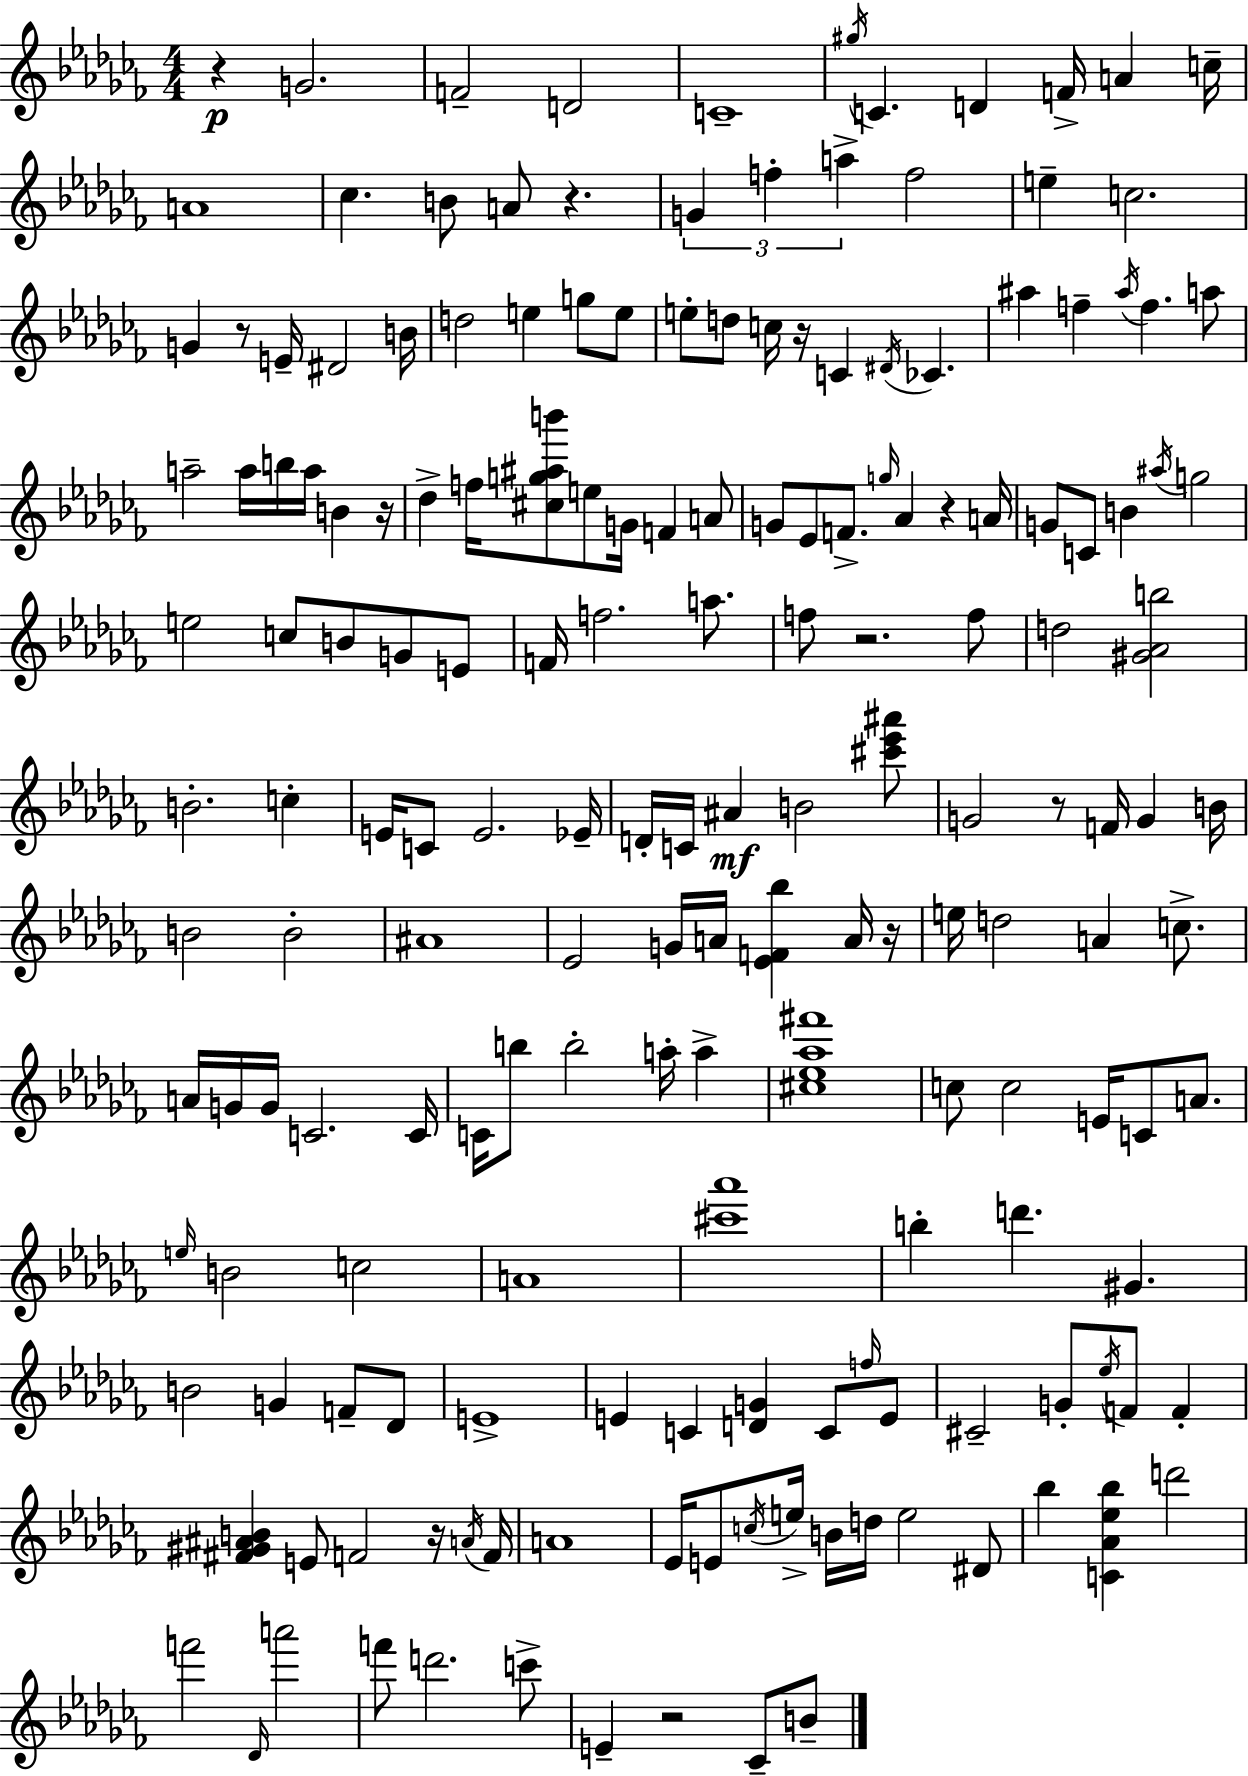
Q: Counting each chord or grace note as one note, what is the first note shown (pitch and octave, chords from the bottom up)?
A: G4